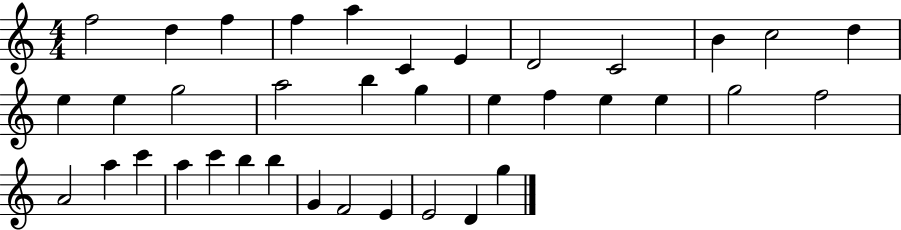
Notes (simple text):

F5/h D5/q F5/q F5/q A5/q C4/q E4/q D4/h C4/h B4/q C5/h D5/q E5/q E5/q G5/h A5/h B5/q G5/q E5/q F5/q E5/q E5/q G5/h F5/h A4/h A5/q C6/q A5/q C6/q B5/q B5/q G4/q F4/h E4/q E4/h D4/q G5/q